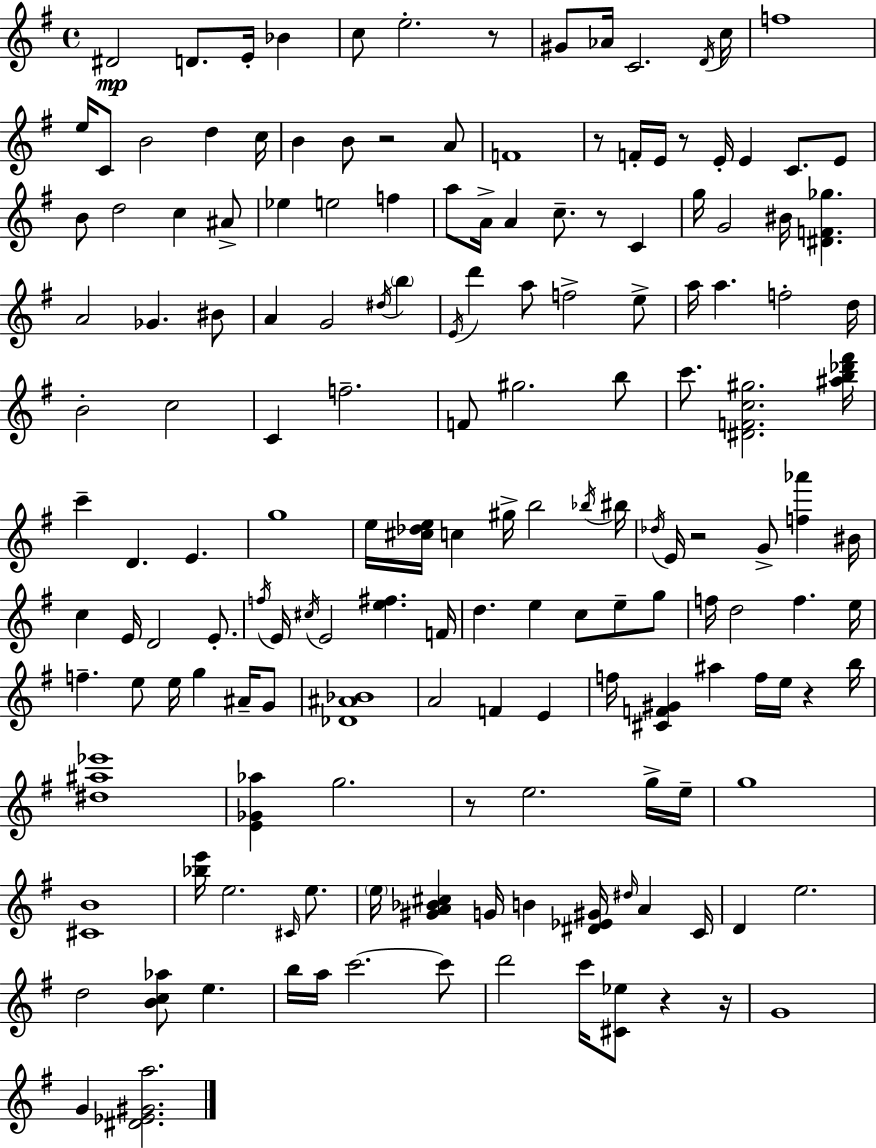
{
  \clef treble
  \time 4/4
  \defaultTimeSignature
  \key g \major
  dis'2\mp d'8. e'16-. bes'4 | c''8 e''2.-. r8 | gis'8 aes'16 c'2. \acciaccatura { d'16 } c''16 | f''1 | \break e''16 c'8 b'2 d''4 c''16 | b'4 b'8 r2 a'8 | f'1 | r8 f'16-. e'16 r8 e'16-. e'4 c'8. e'8 | \break b'8 d''2 c''4 ais'8-> | ees''4 e''2 f''4 | a''8 a'16-> a'4 c''8.-- r8 c'4 | g''16 g'2 bis'16 <dis' f' ges''>4. | \break a'2 ges'4. bis'8 | a'4 g'2 \acciaccatura { dis''16 } \parenthesize b''4 | \acciaccatura { e'16 } d'''4 a''8 f''2-> e''8-> | a''16 a''4. f''2-. d''16 | \break b'2-. c''2 | c'4 f''2.-- | f'8 gis''2. b''8 | c'''8. <dis' f' c'' gis''>2. <ais'' b'' des''' fis'''>16 | \break c'''4-- d'4. e'4. | g''1 | e''16 <cis'' des'' e''>16 c''4 gis''16-> b''2 \acciaccatura { bes''16 } bis''16 | \acciaccatura { des''16 } e'16 r2 g'8-> <f'' aes'''>4 bis'16 | \break c''4 e'16 d'2 e'8.-. | \acciaccatura { f''16 } e'16 \acciaccatura { cis''16 } e'2 <e'' fis''>4. f'16 | d''4. e''4 c''8 e''8-- g''8 | f''16 d''2 f''4. e''16 | \break f''4.-- e''8 e''16 g''4 ais'16-- g'8 | <des' ais' bes'>1 | a'2 f'4 e'4 | f''16 <cis' f' gis'>4 ais''4 f''16 e''16 r4 b''16 | \break <dis'' ais'' ees'''>1 | <e' ges' aes''>4 g''2. | r8 e''2. g''16-> e''16-- | g''1 | \break <cis' b'>1 | <bes'' e'''>16 e''2. \grace { cis'16 } e''8. | \parenthesize e''16 <gis' a' bes' cis''>4 g'16 b'4 <dis' ees' gis'>16 \grace { dis''16 } a'4 c'16 | d'4 e''2. | \break d''2 <b' c'' aes''>8 e''4. | b''16 a''16 c'''2.~ c'''8 | d'''2 c'''16 <cis' ees''>8 r4 r16 | g'1 | \break g'4 <dis' ees' gis' a''>2. | \bar "|."
}